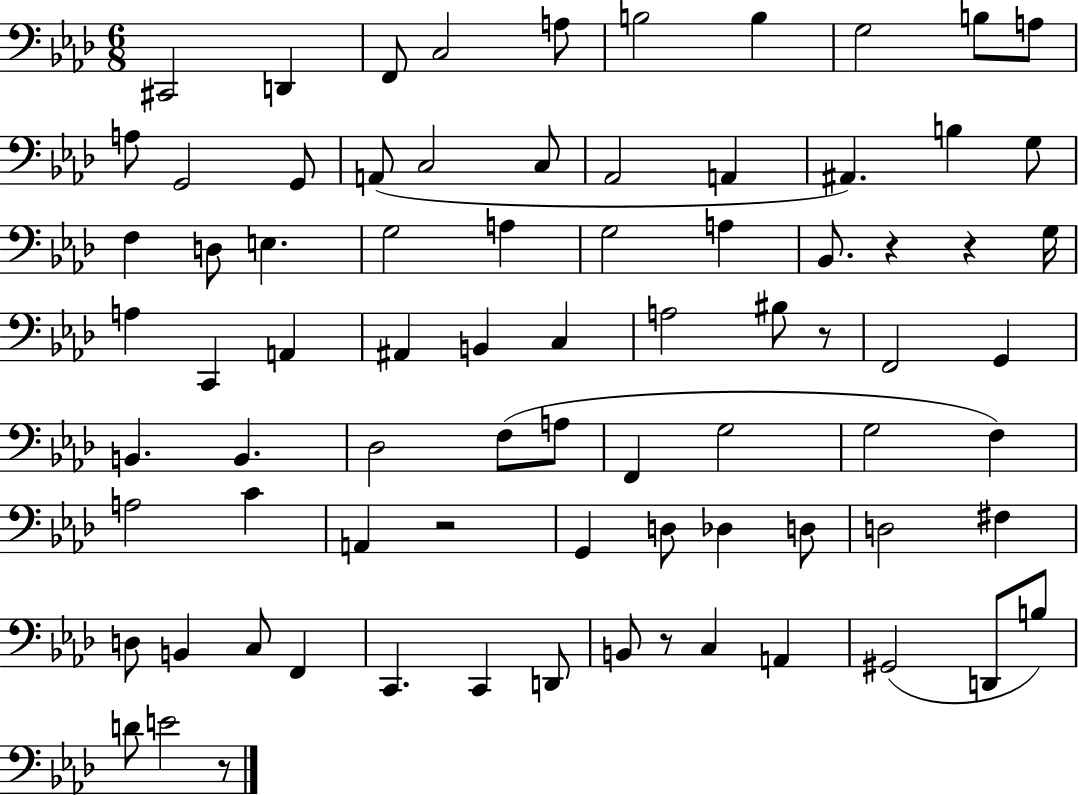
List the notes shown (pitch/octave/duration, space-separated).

C#2/h D2/q F2/e C3/h A3/e B3/h B3/q G3/h B3/e A3/e A3/e G2/h G2/e A2/e C3/h C3/e Ab2/h A2/q A#2/q. B3/q G3/e F3/q D3/e E3/q. G3/h A3/q G3/h A3/q Bb2/e. R/q R/q G3/s A3/q C2/q A2/q A#2/q B2/q C3/q A3/h B#3/e R/e F2/h G2/q B2/q. B2/q. Db3/h F3/e A3/e F2/q G3/h G3/h F3/q A3/h C4/q A2/q R/h G2/q D3/e Db3/q D3/e D3/h F#3/q D3/e B2/q C3/e F2/q C2/q. C2/q D2/e B2/e R/e C3/q A2/q G#2/h D2/e B3/e D4/e E4/h R/e